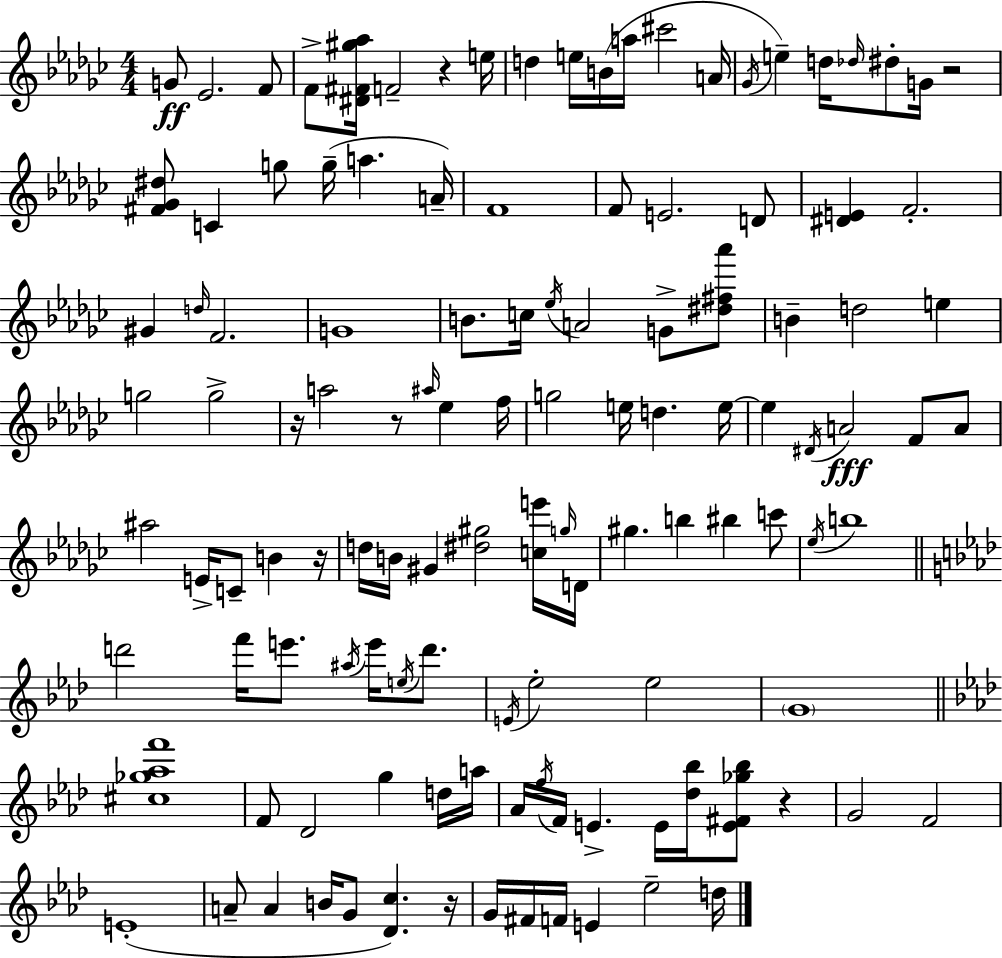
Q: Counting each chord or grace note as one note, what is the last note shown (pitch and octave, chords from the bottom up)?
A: D5